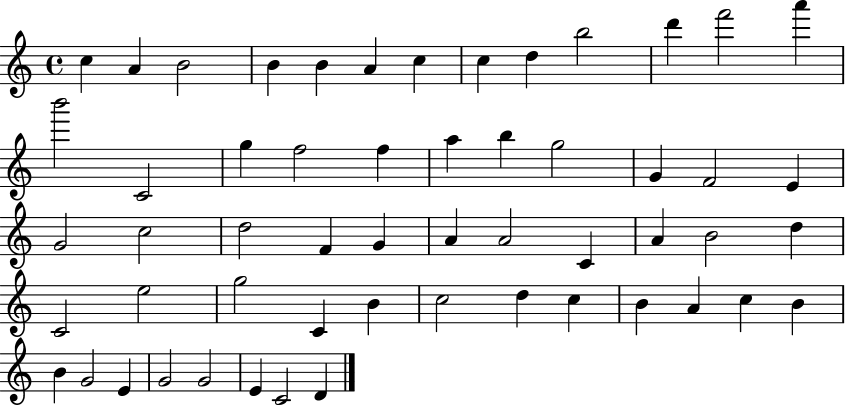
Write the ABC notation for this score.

X:1
T:
M:C
L:1/8
K:C
c2 A2 B4 | B2 B2 A2 c2 | c2 d2 b4 | d'2 f'4 a'2 |
b'4 C4 | g2 f4 f2 | a2 b2 g4 | G2 F4 E2 |
G4 c4 | d4 F2 G2 | A2 A4 C2 | A2 B4 d2 |
C4 e4 | g4 C2 B2 | c4 d2 c2 | B2 A2 c2 B2 |
B2 G4 E2 | G4 G4 | E2 C4 D2 |]